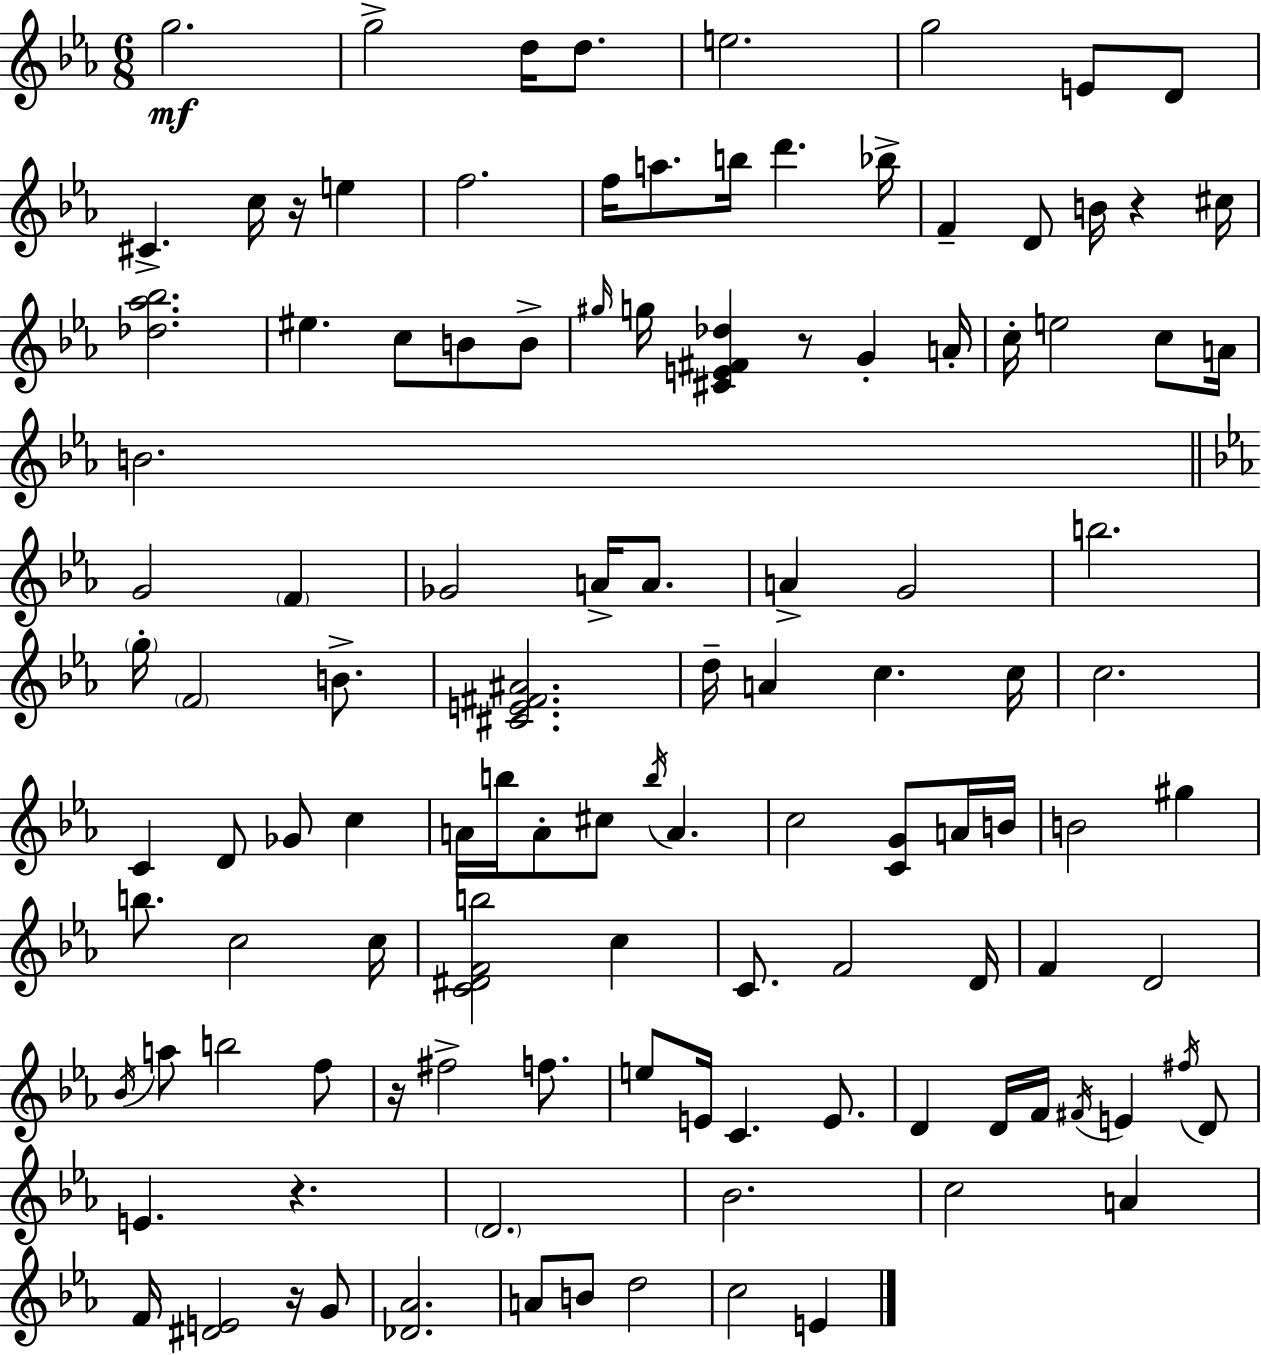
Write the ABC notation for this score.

X:1
T:
M:6/8
L:1/8
K:Eb
!mf!g6 | !accent!g4 d/2 d3/2 | =e6 | g4 =E D |
!accent!^C3 =c/2 z/2 =e2 | f6 | f/2 =a3/2 =b/2 d'3 !accent!_b/2 | !tenuto!F2 D =B/2 z2 ^c/2 |
[_dab]6 | ^e3 c =B !accent!=B | {^g/2} =g/2 [^C=E^F_d]2 z .=G2 .=A/2 | .c/2 =e4 c =A/2 |
=B6 ||
K:Eb
G4 F2 | _G4 !accent!=A/2 =A3/2 | !accent!=A2 G4 | =b6 |
.g/2 F4 !accent!=B3/2 | [^C=E^F^A]6 | !tenuto!d/2 =A2 c3 c/2 | c6 |
C2 D _G c2 | =A/2 =b/2 .=A ^c {/=b/2} =A3 | c4 [CG] =A/2 =B/2 | =B4 ^g2 |
=b3/2 c4 c/2 | [C^DF=b]4 c2 | C3/2 F4 D/2 | F2 D4 |
{/B/2} =a =b4 f | z/2 !accent!^f4 =f3/2 | =e =E/2 C3 =E3/2 | D2 D/2 F/2 {/^F/2} =E2 {/^f/2} D |
=E3 z3 | D6 | B6 | c4 =A2 |
F/2 [^D=E]4 z/2 G | [_DA]6 | =A =B d4 | c4 =E2 |]